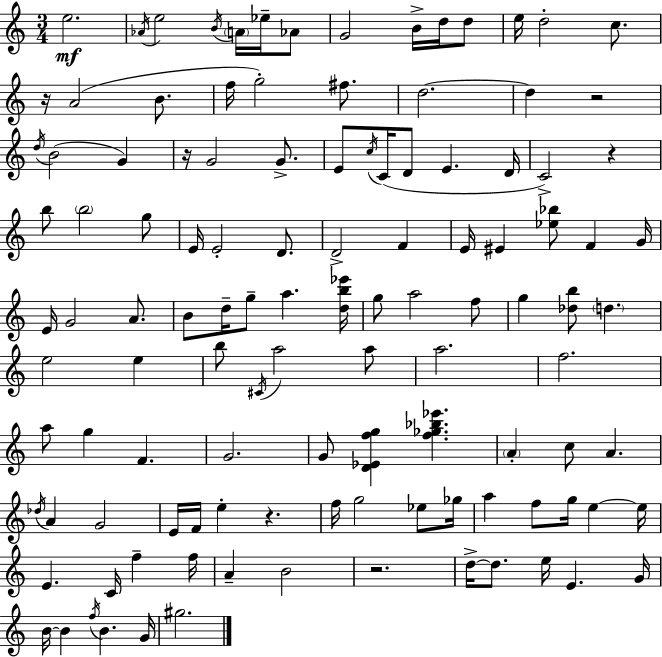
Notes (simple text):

E5/h. {Ab4/s} E5/h {B4/s} A4/s Eb5/s Ab4/e G4/h B4/s D5/s D5/e E5/s D5/h C5/e. R/s A4/h B4/e. F5/s G5/h F#5/e. D5/h. D5/q R/h {D5/s} B4/h G4/q R/s G4/h G4/e. E4/e {C5/s} C4/s D4/e E4/q. D4/s C4/h R/q B5/e B5/h G5/e E4/s E4/h D4/e. D4/h F4/q E4/s E#4/q [Eb5,Bb5]/e F4/q G4/s E4/s G4/h A4/e. B4/e D5/s G5/e A5/q. [D5,B5,Eb6]/s G5/e A5/h F5/e G5/q [Db5,B5]/e D5/q. E5/h E5/q B5/e {C#4/s} A5/h A5/e A5/h. F5/h. A5/e G5/q F4/q. G4/h. G4/e [D4,Eb4,F5,G5]/q [F5,Gb5,Bb5,Eb6]/q. A4/q C5/e A4/q. {Db5/s} A4/q G4/h E4/s F4/s E5/q R/q. F5/s G5/h Eb5/e Gb5/s A5/q F5/e G5/s E5/q E5/s E4/q. C4/s F5/q F5/s A4/q B4/h R/h. D5/s D5/e. E5/s E4/q. G4/s B4/s B4/q {F5/s} B4/q. G4/s G#5/h.